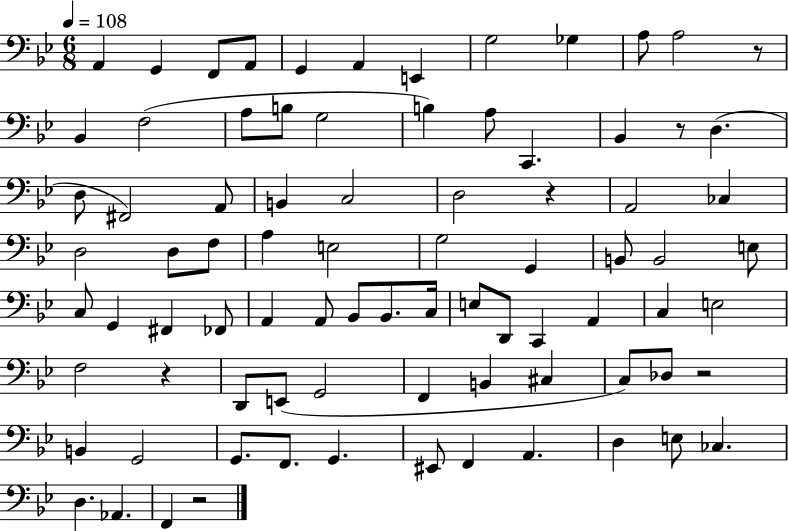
{
  \clef bass
  \numericTimeSignature
  \time 6/8
  \key bes \major
  \tempo 4 = 108
  a,4 g,4 f,8 a,8 | g,4 a,4 e,4 | g2 ges4 | a8 a2 r8 | \break bes,4 f2( | a8 b8 g2 | b4) a8 c,4. | bes,4 r8 d4.( | \break d8 fis,2) a,8 | b,4 c2 | d2 r4 | a,2 ces4 | \break d2 d8 f8 | a4 e2 | g2 g,4 | b,8 b,2 e8 | \break c8 g,4 fis,4 fes,8 | a,4 a,8 bes,8 bes,8. c16 | e8 d,8 c,4 a,4 | c4 e2 | \break f2 r4 | d,8 e,8( g,2 | f,4 b,4 cis4 | c8) des8 r2 | \break b,4 g,2 | g,8. f,8. g,4. | eis,8 f,4 a,4. | d4 e8 ces4. | \break d4. aes,4. | f,4 r2 | \bar "|."
}